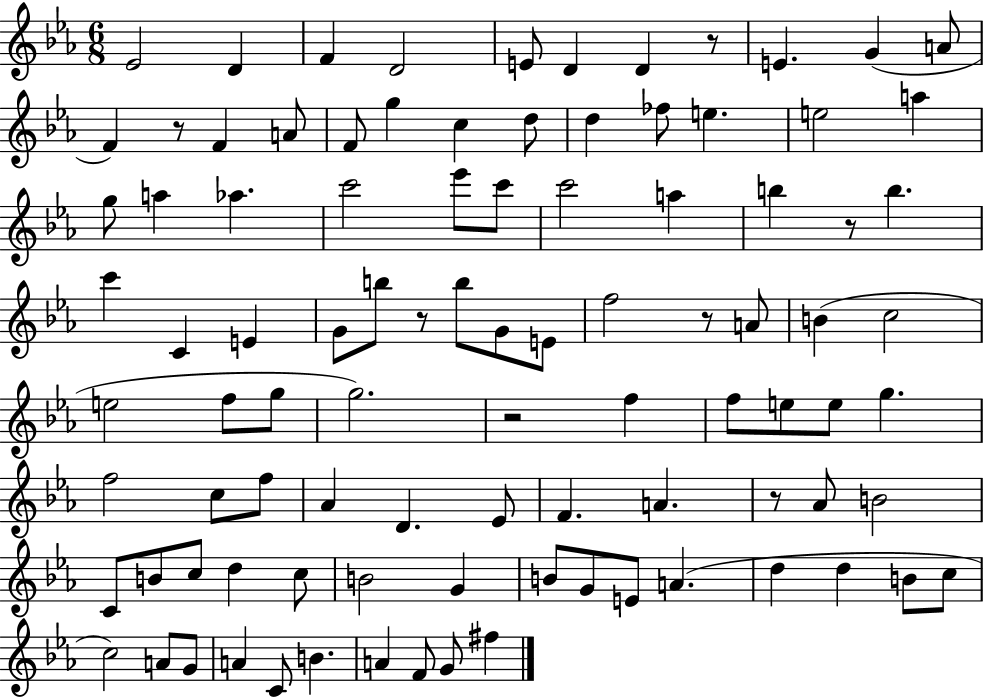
X:1
T:
M:6/8
L:1/8
K:Eb
E4 D2 | F2 D4 | =E D2 D2 z | =E3 (G2 =A |
F2) z F2 =A | F g2 c2 d | d2 _f =e3 | =e4 =a2 |
g =a2 _a3 | c'4 e' c' | c'4 =a2 | =b2 z =b3 |
c'2 C2 =E2 | G =b z =b G =E | f4 z =A | (=B2 c4 |
=e4 f g | g6) | z4 f2 | f =e =e g3 |
f4 c f | A2 D3 E | F3 =A3 | z A =B4 |
C =B c d2 c | =B4 G2 | =B G =E (=A3 | d2 d2 =B c |
c4) =A G | =A2 C =B3 | =A2 F G ^f2 |]